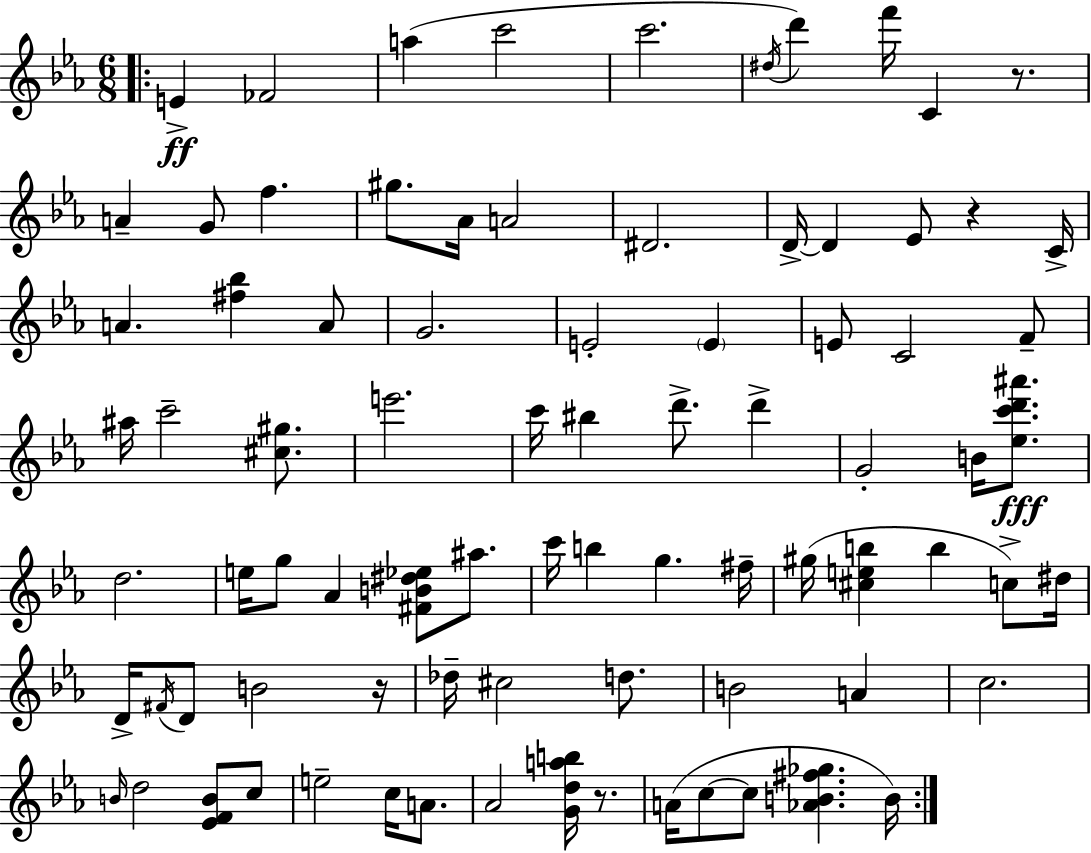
{
  \clef treble
  \numericTimeSignature
  \time 6/8
  \key c \minor
  \repeat volta 2 { \bar ".|:" e'4->\ff fes'2 | a''4( c'''2 | c'''2. | \acciaccatura { dis''16 } d'''4) f'''16 c'4 r8. | \break a'4-- g'8 f''4. | gis''8. aes'16 a'2 | dis'2. | d'16->~ d'4 ees'8 r4 c'16-> | \break a'4. <fis'' bes''>4 a'8 | g'2. | e'2-. \parenthesize e'4 | e'8 c'2 f'8-- | \break ais''16 c'''2-- <cis'' gis''>8. | e'''2. | c'''16 bis''4 d'''8.-> d'''4-> | g'2-. b'16 <ees'' c''' d''' ais'''>8.\fff | \break d''2. | e''16 g''8 aes'4 <fis' b' dis'' ees''>8 ais''8. | c'''16 b''4 g''4. fis''16-- | gis''16( <cis'' e'' b''>4 b''4 c''8->) dis''16 | \break d'16-> \acciaccatura { fis'16 } d'8 b'2 r16 | des''16-- cis''2 d''8. | b'2 a'4 | c''2. | \break \grace { b'16 } d''2 <ees' f' b'>8 c''8 | e''2-- c''16 a'8. | aes'2 <g' d'' a'' b''>16 r8. | a'16( c''8~ c''8 <aes' b' fis'' ges''>4. b'16) | \break }
}